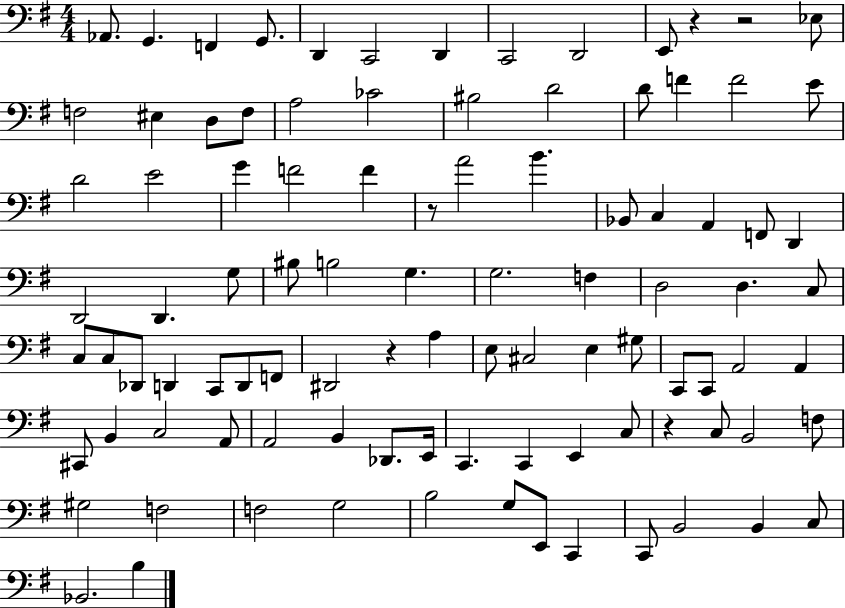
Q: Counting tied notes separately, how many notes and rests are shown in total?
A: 97